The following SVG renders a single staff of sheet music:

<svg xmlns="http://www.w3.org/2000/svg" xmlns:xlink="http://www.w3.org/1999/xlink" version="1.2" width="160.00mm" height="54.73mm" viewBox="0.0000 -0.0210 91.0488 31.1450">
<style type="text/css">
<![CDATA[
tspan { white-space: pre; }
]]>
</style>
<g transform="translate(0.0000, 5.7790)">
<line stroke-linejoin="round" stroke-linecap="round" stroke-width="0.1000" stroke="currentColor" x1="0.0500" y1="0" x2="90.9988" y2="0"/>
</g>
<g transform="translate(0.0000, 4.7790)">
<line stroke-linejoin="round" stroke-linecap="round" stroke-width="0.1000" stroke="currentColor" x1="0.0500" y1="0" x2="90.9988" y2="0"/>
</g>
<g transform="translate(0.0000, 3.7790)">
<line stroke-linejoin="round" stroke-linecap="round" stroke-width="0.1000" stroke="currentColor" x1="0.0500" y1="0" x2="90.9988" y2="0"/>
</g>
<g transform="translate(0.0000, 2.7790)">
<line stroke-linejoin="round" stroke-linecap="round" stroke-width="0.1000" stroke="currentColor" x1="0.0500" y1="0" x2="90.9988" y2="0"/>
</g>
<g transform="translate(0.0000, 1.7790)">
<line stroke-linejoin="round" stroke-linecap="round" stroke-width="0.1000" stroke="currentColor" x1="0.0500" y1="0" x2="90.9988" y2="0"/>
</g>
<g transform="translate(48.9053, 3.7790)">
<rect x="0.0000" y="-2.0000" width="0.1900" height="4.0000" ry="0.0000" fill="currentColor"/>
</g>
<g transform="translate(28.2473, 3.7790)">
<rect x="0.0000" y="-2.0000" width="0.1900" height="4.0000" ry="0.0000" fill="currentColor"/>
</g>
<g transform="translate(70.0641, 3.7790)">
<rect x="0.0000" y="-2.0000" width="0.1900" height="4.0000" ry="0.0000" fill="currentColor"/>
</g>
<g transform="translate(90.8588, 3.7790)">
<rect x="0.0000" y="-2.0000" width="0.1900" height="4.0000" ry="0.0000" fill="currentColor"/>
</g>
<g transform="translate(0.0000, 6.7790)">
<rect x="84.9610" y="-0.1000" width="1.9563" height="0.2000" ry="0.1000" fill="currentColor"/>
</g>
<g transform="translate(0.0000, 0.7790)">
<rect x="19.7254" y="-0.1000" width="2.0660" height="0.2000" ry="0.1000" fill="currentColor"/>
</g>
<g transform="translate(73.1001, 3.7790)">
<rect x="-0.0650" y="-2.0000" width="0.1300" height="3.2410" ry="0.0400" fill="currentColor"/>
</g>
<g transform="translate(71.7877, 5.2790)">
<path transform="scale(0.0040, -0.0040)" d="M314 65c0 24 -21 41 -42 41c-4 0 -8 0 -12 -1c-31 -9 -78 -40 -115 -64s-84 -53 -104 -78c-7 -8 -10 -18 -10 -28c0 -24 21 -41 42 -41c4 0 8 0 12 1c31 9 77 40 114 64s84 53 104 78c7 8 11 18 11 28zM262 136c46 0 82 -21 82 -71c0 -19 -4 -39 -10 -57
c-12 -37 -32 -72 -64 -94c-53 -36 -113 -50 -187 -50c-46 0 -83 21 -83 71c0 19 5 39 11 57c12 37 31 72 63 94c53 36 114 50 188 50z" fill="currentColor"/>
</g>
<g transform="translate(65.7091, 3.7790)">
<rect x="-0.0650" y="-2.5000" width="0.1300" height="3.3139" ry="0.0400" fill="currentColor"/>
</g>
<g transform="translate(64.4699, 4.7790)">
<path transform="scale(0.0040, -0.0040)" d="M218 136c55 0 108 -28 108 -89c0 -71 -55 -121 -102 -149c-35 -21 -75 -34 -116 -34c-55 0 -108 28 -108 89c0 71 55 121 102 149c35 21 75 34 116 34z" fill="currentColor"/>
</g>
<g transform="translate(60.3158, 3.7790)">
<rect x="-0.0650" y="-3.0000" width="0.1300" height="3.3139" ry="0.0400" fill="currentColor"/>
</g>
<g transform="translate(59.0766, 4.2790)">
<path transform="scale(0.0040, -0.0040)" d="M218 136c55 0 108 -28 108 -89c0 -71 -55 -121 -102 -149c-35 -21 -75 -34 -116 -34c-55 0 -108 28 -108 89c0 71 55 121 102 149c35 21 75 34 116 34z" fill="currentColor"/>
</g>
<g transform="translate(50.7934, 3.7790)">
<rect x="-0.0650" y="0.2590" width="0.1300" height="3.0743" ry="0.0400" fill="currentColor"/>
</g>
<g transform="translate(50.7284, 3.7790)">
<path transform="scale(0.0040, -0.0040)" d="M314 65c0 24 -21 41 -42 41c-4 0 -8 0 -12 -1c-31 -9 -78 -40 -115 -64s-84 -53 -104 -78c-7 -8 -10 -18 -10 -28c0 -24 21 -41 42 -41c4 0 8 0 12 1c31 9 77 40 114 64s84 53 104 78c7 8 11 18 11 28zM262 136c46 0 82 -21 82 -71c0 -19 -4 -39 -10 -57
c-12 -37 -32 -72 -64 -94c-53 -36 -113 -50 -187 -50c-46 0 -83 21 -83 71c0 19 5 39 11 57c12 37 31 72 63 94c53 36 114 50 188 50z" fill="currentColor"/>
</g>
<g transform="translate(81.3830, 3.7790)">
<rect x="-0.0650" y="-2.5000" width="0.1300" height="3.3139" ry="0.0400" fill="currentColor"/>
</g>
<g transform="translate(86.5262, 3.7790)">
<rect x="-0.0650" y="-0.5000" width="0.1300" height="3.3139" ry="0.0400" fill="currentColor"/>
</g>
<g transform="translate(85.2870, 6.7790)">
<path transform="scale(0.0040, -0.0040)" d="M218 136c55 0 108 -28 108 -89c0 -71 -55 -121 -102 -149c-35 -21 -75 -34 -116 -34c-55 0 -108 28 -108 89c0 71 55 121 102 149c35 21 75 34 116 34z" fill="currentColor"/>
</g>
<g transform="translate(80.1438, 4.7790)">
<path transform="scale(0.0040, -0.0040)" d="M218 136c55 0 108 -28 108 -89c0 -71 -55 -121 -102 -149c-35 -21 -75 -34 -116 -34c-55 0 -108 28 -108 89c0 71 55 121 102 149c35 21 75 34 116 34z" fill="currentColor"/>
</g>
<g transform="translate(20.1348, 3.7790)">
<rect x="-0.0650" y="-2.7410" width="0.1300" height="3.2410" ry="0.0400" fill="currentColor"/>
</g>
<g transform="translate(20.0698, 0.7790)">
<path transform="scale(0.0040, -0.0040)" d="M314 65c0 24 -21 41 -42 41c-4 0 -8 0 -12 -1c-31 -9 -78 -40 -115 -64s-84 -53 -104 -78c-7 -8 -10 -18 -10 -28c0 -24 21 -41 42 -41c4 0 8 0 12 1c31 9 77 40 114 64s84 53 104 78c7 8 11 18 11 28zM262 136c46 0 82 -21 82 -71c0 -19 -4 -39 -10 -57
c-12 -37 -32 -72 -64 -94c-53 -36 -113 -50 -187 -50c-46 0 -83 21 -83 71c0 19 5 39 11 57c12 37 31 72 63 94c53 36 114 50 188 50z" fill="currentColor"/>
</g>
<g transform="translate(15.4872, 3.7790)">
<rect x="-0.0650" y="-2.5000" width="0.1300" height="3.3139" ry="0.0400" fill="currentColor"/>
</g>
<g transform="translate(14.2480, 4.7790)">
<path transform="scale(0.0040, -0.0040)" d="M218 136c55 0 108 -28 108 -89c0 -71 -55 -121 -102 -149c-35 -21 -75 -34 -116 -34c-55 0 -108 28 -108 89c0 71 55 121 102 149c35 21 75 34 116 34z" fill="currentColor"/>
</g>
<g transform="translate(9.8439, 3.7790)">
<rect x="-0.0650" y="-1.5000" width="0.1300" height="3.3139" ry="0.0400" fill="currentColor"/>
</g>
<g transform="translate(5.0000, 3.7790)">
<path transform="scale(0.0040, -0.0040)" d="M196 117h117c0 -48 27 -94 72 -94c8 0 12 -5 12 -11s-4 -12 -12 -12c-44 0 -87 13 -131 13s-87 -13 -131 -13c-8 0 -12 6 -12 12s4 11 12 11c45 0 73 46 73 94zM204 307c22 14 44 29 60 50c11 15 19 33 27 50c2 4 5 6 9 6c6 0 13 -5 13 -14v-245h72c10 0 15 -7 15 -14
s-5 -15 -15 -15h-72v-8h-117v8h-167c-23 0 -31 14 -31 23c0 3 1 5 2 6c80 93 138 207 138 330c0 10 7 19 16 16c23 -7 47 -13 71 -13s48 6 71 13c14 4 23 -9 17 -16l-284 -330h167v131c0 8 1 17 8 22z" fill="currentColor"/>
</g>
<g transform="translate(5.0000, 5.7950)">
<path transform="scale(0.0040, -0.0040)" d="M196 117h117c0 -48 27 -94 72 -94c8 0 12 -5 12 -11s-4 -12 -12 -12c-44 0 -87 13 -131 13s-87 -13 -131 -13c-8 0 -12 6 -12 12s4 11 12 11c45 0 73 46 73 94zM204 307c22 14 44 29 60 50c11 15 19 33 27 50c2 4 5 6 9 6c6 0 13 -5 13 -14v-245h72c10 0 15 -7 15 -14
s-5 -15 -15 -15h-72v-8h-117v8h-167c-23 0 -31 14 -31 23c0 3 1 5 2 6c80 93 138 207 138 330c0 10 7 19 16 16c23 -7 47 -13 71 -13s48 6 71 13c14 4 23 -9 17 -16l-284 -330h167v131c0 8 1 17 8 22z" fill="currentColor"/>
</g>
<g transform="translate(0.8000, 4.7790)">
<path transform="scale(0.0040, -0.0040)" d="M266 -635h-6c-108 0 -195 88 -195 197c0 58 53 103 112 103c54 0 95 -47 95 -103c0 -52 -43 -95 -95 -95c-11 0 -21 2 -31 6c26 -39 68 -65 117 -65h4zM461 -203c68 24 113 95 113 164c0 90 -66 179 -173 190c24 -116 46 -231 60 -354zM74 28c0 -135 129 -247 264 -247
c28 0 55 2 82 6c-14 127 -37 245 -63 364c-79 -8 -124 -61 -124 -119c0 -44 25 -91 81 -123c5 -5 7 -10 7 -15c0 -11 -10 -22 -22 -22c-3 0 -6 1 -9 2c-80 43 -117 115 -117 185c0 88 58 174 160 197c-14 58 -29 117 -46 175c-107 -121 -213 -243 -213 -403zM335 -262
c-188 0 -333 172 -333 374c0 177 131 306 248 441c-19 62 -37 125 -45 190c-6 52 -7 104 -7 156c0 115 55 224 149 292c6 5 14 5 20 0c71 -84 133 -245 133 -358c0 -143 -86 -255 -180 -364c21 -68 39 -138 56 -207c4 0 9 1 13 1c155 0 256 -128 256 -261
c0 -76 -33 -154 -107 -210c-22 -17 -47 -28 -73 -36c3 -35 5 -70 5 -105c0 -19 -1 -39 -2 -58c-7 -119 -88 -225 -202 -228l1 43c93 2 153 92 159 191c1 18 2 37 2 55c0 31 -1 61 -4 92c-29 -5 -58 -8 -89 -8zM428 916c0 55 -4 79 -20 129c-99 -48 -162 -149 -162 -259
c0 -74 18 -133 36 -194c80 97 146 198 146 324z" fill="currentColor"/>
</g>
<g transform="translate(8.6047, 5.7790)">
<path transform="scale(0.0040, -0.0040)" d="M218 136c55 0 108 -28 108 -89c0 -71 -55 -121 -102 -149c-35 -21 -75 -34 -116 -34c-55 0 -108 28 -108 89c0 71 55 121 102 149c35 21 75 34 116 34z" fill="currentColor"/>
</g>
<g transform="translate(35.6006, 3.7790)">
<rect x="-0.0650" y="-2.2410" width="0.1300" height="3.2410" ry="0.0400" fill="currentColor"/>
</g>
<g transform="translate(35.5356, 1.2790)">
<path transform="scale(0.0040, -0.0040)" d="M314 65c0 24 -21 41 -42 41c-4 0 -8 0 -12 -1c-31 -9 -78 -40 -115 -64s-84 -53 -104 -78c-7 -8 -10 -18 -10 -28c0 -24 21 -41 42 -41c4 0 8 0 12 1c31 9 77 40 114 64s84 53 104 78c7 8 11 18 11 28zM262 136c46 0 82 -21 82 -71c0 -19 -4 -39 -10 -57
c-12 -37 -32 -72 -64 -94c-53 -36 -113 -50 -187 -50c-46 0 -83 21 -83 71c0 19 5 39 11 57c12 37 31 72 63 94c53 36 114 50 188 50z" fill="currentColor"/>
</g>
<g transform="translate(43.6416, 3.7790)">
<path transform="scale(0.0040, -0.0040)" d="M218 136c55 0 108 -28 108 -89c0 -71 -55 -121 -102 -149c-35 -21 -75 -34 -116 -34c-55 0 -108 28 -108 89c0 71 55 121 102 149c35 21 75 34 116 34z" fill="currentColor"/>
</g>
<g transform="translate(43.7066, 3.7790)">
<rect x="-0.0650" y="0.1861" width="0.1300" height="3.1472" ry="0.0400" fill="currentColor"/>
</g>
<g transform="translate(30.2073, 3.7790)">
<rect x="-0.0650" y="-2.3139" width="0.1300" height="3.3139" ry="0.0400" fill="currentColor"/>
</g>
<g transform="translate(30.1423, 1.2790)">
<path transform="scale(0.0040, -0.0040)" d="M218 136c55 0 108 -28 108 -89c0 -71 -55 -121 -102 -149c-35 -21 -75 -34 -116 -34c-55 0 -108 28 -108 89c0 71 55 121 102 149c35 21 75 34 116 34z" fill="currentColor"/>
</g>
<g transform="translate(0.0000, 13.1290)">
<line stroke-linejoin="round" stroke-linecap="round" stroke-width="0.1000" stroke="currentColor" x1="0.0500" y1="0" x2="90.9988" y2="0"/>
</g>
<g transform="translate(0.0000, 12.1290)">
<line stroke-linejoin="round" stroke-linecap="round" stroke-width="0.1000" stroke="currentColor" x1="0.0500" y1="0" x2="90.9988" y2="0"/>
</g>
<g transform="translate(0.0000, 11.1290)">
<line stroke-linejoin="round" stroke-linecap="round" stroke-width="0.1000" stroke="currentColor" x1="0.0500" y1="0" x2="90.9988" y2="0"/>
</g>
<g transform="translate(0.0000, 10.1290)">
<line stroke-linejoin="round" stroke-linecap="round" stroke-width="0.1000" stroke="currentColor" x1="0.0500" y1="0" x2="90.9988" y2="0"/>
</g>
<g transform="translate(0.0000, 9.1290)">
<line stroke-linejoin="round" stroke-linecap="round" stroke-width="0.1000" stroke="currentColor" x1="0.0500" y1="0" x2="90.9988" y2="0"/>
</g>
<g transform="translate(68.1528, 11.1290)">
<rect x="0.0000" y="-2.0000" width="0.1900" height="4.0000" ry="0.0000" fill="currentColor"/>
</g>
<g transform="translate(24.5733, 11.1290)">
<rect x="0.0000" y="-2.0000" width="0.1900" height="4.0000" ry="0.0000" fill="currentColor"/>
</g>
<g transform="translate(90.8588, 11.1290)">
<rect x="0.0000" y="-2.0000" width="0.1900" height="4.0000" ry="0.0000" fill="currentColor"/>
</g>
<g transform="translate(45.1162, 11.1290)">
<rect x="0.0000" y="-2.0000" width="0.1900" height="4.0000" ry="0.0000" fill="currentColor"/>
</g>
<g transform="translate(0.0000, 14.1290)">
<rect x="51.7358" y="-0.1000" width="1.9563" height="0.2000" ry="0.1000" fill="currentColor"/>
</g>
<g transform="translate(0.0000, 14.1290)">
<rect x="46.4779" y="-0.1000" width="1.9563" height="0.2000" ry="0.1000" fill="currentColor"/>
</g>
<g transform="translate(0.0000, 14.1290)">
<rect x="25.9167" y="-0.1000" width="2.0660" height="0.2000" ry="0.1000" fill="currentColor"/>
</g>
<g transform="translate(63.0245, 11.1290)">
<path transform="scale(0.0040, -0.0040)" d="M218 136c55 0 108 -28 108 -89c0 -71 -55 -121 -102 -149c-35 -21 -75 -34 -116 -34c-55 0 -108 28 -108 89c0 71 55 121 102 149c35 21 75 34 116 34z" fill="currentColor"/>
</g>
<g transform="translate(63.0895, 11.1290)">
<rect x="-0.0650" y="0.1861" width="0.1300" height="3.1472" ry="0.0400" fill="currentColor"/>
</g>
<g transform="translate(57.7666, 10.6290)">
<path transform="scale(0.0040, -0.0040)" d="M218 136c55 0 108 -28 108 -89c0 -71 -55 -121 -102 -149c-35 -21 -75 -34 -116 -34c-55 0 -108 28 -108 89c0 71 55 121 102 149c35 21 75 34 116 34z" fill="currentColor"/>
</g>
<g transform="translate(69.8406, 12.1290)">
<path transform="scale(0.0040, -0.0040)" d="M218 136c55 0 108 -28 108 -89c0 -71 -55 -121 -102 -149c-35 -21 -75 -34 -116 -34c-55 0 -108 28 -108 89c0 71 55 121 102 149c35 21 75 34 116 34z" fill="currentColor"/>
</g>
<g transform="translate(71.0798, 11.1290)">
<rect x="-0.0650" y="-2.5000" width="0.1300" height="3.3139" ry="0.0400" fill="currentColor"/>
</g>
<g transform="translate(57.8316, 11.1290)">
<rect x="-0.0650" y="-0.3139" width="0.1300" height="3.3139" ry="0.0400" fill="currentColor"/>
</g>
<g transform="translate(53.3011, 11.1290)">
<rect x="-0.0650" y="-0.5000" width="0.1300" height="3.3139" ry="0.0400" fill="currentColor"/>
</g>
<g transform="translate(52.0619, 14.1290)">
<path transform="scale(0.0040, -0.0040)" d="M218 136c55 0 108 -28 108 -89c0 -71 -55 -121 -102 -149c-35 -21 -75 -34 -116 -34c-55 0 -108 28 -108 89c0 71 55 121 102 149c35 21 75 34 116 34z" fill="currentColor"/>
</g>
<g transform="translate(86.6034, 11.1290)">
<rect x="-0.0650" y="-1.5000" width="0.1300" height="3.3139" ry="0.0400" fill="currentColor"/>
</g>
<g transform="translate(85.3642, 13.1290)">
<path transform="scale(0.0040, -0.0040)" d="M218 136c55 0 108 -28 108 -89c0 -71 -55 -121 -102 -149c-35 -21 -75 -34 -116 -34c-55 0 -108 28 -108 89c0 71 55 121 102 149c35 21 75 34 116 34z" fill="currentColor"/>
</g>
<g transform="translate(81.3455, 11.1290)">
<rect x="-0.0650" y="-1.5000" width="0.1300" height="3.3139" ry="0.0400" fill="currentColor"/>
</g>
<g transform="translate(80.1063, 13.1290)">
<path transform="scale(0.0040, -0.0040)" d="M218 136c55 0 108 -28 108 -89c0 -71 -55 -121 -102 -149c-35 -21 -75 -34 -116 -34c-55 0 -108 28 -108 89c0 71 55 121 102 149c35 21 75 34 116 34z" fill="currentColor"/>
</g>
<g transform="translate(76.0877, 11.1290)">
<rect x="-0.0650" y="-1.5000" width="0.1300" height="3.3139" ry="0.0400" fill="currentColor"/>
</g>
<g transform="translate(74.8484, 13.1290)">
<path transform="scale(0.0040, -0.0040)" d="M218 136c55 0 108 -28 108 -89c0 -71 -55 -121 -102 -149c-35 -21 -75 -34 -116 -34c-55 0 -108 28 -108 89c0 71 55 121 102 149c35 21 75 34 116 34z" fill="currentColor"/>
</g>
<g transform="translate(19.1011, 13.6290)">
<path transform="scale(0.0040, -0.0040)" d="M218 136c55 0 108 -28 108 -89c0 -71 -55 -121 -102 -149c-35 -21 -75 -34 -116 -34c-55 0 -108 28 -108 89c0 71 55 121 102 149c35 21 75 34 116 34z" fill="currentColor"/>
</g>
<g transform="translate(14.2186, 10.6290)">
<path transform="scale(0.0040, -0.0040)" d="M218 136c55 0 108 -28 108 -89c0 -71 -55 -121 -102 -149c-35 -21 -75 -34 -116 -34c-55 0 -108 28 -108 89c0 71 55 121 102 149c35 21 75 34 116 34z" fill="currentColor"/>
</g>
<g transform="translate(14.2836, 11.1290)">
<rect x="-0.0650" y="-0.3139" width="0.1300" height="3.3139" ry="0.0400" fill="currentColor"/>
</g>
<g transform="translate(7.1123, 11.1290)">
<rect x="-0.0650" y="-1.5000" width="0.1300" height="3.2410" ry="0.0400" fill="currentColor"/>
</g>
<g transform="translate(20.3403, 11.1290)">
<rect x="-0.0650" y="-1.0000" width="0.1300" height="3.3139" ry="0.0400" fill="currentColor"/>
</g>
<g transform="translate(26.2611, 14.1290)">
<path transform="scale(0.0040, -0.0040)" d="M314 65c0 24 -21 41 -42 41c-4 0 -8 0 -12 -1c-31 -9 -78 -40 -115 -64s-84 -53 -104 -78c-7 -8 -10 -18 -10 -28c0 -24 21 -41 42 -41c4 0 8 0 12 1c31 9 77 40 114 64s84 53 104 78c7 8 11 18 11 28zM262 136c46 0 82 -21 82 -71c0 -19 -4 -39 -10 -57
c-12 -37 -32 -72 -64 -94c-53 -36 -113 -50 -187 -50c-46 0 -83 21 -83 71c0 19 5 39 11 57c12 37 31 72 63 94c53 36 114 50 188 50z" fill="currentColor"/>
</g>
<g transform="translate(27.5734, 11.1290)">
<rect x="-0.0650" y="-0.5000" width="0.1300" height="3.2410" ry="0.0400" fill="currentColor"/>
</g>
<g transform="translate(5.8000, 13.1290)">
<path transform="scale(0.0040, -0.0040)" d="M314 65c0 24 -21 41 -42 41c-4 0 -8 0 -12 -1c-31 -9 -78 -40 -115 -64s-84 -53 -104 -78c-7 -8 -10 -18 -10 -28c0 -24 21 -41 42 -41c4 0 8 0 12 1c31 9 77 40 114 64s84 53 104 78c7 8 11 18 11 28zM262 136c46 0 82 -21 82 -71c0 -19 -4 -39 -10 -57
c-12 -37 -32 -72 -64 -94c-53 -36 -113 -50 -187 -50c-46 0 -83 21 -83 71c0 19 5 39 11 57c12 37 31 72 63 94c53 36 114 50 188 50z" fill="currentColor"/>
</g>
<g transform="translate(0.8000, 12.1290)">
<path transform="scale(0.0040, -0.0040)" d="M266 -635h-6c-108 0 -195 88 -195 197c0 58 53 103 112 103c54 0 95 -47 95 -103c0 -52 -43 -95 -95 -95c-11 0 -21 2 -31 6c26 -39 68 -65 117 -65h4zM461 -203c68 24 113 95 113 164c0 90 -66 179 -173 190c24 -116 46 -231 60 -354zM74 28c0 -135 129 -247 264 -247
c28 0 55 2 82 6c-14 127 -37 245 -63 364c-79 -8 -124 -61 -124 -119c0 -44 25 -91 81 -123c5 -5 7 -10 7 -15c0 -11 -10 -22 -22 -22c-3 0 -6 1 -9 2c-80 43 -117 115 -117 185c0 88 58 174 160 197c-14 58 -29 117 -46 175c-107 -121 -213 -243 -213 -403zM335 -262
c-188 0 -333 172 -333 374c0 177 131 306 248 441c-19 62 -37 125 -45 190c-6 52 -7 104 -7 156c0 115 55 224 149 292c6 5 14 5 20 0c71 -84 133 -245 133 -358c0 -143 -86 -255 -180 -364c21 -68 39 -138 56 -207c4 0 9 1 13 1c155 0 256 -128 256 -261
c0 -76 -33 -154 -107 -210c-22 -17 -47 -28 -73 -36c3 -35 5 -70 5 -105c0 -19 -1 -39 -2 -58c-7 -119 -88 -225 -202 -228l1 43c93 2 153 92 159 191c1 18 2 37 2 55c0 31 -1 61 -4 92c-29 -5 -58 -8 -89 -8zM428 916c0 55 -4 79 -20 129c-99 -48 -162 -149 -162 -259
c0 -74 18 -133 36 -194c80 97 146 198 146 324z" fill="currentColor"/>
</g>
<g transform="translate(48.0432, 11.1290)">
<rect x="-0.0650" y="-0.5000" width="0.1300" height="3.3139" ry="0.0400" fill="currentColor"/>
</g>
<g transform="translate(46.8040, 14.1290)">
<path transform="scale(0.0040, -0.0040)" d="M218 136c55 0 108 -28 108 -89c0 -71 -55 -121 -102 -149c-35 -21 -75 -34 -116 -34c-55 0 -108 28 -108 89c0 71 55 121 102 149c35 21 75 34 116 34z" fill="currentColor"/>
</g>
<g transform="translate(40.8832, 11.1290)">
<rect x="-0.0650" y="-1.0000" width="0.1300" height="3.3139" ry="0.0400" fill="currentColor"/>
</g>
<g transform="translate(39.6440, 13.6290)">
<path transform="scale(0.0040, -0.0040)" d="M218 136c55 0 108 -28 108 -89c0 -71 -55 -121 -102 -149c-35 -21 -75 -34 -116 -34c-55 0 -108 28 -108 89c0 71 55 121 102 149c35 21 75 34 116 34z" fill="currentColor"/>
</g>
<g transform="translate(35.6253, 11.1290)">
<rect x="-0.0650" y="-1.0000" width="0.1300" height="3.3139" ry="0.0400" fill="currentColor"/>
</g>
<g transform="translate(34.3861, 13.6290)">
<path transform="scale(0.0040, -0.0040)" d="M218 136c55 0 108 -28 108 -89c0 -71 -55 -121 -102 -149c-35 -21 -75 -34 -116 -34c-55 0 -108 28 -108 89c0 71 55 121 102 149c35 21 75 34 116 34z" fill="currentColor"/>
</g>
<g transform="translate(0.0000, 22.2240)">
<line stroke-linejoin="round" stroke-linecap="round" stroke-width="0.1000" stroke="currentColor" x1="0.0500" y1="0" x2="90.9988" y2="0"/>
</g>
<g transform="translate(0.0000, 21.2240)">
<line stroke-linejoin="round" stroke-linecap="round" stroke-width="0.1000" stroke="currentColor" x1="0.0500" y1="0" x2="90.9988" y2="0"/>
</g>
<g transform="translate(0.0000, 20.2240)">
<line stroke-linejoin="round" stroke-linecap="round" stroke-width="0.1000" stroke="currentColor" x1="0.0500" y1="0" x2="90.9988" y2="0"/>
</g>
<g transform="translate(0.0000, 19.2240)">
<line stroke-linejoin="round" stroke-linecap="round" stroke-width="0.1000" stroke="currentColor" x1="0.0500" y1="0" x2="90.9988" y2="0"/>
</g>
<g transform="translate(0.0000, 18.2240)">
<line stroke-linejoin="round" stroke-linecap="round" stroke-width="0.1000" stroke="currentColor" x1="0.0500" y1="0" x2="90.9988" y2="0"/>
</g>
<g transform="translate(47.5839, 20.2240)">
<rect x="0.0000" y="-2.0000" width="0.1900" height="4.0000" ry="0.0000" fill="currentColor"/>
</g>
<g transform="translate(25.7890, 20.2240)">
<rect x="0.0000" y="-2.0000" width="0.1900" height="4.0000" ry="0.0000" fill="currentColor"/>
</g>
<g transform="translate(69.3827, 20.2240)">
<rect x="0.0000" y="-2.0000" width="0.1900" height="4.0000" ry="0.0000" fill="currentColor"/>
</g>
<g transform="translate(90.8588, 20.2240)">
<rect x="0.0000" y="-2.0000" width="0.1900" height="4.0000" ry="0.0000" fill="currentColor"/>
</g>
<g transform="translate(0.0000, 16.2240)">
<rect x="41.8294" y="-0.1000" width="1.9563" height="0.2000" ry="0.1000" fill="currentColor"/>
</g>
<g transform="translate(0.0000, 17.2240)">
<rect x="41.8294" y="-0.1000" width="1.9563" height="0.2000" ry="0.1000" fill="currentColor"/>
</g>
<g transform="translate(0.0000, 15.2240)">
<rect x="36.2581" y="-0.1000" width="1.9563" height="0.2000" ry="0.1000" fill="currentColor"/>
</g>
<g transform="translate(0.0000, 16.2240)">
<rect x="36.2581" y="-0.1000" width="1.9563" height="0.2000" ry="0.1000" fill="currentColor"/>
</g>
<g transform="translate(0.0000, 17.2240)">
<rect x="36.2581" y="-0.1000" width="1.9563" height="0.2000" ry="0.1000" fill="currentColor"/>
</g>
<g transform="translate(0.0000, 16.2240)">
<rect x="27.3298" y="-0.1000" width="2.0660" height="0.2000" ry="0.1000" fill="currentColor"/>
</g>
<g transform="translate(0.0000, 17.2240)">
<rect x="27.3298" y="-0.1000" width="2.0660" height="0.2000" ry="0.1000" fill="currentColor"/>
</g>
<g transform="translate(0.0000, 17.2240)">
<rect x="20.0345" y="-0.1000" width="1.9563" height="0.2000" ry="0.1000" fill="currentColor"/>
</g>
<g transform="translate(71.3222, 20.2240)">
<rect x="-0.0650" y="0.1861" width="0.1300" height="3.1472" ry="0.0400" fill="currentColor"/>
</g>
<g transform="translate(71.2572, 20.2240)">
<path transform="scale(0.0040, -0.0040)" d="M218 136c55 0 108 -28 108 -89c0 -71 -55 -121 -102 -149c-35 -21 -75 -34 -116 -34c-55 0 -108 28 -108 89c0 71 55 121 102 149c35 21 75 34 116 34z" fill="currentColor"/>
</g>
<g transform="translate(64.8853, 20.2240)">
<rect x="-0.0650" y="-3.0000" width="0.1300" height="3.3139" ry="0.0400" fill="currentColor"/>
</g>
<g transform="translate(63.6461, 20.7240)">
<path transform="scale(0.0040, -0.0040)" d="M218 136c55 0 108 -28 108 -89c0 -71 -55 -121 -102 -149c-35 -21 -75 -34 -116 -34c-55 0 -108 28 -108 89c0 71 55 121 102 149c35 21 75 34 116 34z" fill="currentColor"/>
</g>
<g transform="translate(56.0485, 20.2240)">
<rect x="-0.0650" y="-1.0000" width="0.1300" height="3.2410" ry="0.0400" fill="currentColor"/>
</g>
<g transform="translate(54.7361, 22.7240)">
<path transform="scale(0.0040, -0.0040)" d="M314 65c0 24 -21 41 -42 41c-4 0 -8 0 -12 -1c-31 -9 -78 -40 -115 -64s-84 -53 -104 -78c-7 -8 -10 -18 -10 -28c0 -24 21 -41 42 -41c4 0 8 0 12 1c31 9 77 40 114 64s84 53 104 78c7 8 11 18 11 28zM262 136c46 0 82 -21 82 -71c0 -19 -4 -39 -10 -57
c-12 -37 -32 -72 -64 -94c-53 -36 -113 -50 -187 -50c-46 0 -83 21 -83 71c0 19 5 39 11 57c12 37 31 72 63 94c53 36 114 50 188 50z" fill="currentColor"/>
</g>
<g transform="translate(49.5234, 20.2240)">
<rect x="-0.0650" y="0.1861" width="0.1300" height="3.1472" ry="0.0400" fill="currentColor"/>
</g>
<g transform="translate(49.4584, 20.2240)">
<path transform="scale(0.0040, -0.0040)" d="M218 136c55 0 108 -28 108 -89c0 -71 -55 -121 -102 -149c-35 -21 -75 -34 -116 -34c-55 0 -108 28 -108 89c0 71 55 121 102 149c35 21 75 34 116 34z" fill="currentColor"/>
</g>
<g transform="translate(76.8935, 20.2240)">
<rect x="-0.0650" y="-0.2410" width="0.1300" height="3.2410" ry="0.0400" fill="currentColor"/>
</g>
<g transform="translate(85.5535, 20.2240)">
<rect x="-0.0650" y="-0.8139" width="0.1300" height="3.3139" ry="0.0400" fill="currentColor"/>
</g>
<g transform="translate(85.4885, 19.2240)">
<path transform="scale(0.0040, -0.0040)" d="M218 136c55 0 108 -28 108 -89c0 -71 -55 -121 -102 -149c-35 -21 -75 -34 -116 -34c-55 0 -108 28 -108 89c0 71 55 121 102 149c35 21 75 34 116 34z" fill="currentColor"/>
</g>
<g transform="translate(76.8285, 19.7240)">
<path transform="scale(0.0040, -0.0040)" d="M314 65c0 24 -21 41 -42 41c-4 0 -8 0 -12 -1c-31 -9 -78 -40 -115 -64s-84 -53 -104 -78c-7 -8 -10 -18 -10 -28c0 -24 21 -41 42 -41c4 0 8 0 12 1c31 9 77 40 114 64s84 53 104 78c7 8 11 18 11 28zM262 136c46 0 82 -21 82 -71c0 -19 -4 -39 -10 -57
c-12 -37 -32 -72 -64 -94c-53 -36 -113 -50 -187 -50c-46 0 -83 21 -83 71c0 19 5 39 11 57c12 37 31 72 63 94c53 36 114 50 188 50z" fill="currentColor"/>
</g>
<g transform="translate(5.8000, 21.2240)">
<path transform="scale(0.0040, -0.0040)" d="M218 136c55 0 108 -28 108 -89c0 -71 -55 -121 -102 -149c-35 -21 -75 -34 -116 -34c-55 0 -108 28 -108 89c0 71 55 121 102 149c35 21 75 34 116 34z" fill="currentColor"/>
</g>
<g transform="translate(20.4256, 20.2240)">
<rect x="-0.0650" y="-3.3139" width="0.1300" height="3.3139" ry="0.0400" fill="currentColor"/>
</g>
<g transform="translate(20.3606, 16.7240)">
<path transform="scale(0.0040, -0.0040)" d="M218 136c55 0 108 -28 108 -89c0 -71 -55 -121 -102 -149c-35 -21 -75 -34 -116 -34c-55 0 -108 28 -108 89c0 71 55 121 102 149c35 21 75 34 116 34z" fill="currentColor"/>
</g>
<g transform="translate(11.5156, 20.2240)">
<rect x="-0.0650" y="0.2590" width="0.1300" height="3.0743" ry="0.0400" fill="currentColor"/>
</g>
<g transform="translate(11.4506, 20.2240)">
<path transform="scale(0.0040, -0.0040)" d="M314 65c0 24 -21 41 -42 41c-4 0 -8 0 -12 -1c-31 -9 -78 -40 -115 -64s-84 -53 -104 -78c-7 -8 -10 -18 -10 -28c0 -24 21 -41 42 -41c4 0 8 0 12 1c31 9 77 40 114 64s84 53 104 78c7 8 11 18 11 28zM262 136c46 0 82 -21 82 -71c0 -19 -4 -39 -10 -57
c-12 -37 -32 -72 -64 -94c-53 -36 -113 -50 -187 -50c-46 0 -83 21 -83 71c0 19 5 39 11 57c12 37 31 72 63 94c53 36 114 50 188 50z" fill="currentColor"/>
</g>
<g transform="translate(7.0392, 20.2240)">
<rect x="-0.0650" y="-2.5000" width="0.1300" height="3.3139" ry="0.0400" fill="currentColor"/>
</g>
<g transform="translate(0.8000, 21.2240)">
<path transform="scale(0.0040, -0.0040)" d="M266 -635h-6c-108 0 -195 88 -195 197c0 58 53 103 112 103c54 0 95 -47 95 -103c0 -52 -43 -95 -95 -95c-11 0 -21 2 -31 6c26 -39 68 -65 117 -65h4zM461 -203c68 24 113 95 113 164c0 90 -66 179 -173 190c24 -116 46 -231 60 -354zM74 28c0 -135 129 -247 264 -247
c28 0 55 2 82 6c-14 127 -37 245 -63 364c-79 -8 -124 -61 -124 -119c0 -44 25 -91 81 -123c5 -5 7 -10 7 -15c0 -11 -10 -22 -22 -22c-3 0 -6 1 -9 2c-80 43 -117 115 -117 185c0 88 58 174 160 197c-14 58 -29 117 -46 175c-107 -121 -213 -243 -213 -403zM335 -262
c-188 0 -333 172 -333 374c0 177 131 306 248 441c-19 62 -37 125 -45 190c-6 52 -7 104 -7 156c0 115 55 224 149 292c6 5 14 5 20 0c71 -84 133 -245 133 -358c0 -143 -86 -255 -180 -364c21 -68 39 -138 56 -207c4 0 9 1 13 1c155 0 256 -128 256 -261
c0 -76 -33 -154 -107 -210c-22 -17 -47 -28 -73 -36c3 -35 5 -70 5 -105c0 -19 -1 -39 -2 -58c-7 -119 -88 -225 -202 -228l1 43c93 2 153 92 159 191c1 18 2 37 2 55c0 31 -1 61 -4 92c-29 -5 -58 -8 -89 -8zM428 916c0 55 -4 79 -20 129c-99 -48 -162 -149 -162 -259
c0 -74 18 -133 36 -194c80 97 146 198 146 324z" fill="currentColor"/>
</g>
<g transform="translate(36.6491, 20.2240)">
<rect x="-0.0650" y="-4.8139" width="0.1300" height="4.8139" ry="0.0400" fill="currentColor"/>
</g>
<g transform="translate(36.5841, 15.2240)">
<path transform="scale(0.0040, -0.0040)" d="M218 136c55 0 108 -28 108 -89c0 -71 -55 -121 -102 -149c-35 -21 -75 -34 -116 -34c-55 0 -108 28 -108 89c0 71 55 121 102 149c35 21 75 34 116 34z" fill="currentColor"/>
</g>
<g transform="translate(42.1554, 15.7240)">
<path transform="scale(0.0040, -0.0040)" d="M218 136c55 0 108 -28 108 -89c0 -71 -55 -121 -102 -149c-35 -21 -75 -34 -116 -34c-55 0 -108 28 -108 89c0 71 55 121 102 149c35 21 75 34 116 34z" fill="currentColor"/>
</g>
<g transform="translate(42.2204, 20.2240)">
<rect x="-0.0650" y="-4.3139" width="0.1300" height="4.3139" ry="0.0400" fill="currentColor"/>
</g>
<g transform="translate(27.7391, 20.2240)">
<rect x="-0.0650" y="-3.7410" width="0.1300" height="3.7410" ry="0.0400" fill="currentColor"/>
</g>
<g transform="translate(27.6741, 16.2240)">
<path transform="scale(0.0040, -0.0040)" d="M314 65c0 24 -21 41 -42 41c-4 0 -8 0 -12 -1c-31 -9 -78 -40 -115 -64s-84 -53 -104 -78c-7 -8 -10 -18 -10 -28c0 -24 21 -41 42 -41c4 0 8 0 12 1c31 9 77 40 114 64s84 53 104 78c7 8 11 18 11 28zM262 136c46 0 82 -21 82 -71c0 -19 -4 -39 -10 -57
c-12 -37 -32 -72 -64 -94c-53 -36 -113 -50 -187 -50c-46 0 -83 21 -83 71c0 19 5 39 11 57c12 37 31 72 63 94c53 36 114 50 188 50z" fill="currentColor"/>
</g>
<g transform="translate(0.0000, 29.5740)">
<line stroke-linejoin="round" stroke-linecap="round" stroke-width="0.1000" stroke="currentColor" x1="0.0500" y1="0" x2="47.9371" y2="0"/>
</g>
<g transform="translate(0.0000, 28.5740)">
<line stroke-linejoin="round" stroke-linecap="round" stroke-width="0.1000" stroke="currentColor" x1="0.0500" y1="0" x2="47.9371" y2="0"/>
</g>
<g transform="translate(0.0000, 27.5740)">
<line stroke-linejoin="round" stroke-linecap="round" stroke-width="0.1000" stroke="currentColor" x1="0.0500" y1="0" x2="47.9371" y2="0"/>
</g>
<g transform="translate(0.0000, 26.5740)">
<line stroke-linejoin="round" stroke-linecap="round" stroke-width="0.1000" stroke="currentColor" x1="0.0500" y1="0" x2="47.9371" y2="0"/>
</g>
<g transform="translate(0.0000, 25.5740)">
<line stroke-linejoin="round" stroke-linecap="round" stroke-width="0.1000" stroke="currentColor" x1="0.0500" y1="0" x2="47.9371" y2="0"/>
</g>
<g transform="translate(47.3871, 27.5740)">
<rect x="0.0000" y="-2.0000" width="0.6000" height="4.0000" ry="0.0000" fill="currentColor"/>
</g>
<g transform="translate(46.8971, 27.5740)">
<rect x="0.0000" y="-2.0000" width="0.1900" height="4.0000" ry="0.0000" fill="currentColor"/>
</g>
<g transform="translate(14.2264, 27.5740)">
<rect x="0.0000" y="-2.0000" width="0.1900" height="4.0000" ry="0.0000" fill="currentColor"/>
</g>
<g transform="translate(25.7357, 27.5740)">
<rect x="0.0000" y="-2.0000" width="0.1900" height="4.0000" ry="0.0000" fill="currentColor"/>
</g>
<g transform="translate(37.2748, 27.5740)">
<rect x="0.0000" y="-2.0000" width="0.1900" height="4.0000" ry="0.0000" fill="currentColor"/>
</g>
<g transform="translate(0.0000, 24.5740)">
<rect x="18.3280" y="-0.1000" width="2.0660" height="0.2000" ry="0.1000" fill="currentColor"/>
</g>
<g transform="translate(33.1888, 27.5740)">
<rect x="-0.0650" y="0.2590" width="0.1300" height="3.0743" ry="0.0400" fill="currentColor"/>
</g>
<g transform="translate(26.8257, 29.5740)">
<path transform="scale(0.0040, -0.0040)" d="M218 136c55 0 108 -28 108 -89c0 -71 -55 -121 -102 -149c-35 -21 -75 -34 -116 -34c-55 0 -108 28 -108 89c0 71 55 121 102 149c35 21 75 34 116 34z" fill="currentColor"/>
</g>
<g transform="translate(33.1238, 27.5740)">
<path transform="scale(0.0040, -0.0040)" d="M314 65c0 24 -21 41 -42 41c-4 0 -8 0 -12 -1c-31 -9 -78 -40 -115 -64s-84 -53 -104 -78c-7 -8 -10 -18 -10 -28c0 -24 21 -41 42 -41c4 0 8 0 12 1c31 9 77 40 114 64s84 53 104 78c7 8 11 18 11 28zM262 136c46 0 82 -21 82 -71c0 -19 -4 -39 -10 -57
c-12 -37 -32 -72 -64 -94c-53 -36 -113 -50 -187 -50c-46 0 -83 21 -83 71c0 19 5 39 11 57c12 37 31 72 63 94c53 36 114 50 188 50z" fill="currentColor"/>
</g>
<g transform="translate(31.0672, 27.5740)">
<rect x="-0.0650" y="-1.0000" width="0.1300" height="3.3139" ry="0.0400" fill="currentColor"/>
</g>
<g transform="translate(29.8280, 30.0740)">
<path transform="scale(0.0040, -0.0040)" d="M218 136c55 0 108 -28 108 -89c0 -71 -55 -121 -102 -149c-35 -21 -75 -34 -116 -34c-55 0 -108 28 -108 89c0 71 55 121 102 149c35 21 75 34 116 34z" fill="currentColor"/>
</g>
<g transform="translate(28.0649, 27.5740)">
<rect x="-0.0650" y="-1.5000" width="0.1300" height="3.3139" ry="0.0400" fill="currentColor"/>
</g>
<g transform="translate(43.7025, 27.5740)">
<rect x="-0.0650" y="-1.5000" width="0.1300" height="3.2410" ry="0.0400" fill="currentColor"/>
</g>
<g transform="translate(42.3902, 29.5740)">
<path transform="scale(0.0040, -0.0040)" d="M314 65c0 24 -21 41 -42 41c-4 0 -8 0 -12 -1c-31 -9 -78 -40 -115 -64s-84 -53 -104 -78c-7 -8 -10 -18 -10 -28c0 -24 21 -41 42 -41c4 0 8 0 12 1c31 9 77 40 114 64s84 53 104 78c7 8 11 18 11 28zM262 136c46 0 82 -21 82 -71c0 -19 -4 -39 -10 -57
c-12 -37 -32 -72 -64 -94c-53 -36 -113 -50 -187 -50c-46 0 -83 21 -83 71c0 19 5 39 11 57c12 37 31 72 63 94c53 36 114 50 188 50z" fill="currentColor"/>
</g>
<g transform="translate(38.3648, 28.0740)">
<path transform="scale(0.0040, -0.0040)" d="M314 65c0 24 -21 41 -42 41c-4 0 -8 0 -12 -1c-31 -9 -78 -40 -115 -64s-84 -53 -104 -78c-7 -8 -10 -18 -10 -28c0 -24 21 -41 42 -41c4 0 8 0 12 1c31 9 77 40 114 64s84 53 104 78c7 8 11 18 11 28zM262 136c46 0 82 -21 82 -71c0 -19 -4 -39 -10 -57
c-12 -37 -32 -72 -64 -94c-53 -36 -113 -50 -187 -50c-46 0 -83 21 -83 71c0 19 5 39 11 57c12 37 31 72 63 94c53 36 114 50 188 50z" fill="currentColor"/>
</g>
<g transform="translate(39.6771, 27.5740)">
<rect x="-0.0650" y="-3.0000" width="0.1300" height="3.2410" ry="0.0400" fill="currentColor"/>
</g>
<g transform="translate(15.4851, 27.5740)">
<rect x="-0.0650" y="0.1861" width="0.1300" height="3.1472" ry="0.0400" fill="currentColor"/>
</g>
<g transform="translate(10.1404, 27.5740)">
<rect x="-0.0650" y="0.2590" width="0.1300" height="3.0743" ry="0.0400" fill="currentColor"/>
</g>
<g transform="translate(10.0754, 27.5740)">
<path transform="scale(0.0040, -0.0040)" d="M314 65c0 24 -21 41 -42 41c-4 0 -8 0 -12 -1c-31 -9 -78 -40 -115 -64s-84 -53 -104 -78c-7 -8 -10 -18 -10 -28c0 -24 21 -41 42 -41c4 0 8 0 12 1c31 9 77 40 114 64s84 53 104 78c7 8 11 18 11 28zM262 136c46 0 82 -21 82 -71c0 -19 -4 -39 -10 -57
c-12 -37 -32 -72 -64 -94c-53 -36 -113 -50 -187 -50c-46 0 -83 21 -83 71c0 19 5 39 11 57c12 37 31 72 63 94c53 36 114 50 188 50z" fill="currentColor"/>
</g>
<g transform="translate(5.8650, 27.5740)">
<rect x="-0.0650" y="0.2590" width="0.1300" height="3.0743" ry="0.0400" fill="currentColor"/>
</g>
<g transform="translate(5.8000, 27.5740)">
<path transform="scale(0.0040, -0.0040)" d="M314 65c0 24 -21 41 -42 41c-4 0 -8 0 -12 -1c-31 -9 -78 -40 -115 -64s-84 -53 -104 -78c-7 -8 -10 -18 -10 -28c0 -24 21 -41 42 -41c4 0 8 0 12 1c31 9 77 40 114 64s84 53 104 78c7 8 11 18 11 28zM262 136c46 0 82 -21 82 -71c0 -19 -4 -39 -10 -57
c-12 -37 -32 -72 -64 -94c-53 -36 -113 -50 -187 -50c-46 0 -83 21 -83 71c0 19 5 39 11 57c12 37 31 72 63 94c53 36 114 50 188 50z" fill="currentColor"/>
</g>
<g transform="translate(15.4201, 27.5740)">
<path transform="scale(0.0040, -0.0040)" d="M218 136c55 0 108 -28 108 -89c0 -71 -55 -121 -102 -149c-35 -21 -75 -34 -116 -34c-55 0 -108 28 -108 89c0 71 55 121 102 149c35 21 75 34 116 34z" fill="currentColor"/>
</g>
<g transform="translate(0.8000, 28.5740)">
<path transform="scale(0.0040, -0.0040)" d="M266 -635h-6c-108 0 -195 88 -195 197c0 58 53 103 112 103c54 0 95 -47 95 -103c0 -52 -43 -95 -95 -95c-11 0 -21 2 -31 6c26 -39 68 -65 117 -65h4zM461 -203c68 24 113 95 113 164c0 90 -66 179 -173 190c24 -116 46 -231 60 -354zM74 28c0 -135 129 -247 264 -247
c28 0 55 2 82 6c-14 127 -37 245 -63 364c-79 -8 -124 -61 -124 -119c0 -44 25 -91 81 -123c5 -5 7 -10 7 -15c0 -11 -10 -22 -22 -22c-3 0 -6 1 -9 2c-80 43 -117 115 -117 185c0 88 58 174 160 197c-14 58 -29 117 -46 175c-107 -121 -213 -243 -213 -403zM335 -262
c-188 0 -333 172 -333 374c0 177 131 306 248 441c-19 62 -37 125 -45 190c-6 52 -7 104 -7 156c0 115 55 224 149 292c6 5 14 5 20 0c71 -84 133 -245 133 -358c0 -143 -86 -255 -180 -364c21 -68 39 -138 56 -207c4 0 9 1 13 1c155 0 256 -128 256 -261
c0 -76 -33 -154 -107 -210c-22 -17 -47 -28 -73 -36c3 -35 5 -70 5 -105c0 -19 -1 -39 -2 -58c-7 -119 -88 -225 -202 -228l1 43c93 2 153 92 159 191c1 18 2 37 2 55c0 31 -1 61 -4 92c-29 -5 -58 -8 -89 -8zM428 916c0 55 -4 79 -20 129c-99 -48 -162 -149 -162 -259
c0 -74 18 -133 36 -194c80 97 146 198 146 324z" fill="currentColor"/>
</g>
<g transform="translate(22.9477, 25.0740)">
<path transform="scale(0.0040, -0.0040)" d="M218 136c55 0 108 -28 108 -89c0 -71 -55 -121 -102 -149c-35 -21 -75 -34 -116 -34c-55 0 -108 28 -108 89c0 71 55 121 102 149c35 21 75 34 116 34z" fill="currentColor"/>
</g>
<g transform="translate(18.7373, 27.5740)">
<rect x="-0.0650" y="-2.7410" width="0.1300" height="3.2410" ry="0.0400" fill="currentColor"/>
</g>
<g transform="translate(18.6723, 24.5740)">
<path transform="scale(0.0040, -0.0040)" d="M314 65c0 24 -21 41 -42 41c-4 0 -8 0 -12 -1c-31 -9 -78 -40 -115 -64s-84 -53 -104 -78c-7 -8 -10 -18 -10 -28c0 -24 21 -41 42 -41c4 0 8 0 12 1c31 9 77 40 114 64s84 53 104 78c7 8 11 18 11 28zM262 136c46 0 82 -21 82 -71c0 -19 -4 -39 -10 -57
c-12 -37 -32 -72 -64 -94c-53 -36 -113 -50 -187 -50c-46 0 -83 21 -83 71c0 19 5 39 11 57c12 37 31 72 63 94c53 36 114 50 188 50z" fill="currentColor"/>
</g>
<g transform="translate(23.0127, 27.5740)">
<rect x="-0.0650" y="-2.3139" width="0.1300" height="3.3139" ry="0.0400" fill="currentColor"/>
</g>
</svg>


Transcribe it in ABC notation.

X:1
T:
M:4/4
L:1/8
K:C
E2 G2 a4 | g2 g4 B2 | B4 A2 G2 | F4 G2 C2 |
E4 c2 D2 | C4 D2 D2 | C2 C2 c2 B2 | G2 E2 E2 E2 |
G2 B4 b2 | c'4 e'2 d'2 | B2 D4 A2 | B2 c4 d2 |
B4 B4 | B2 a4 g2 | E2 D2 B4 | A4 E4 |]